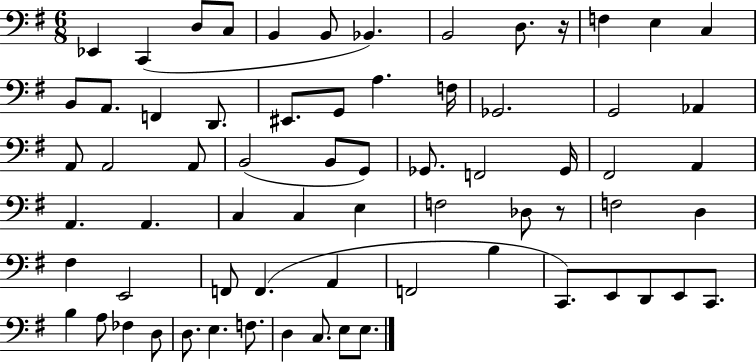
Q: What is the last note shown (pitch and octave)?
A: E3